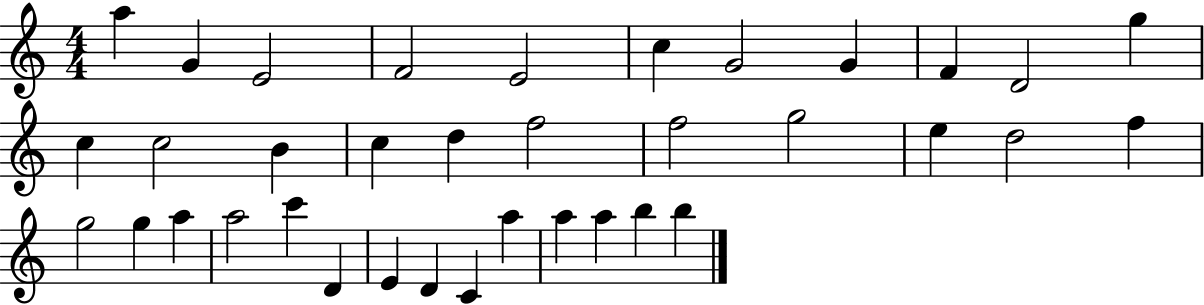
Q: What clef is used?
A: treble